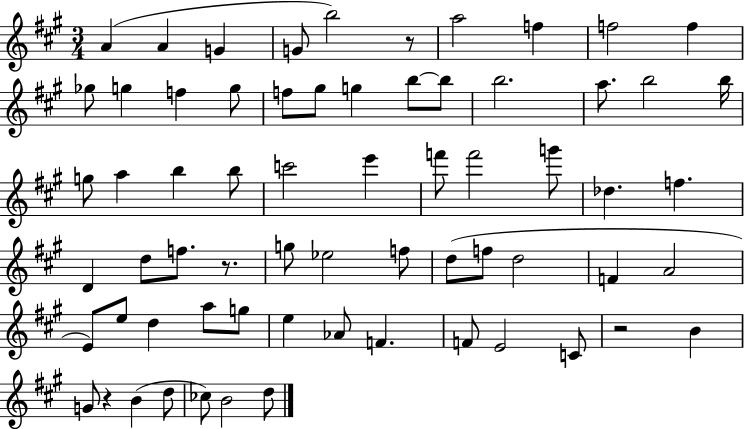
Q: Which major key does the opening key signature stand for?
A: A major